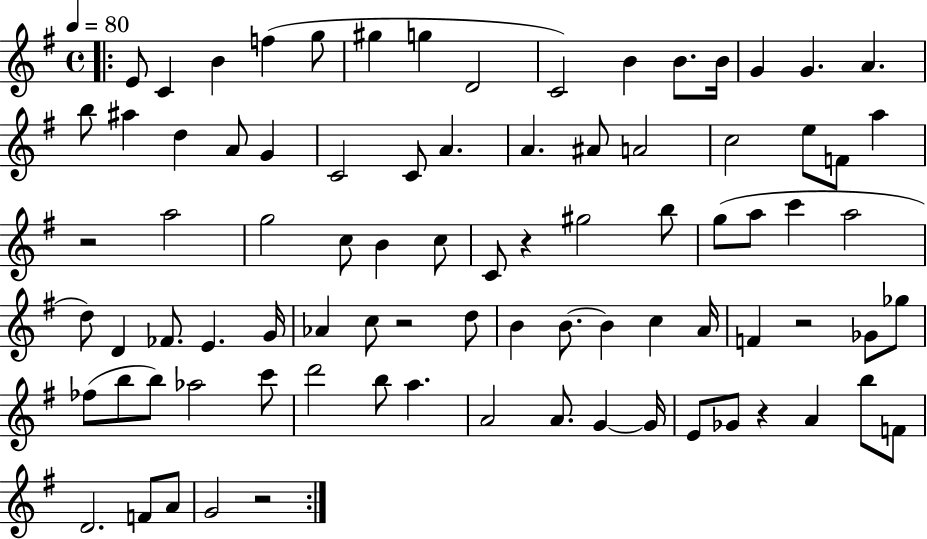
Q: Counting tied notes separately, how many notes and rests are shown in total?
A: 85